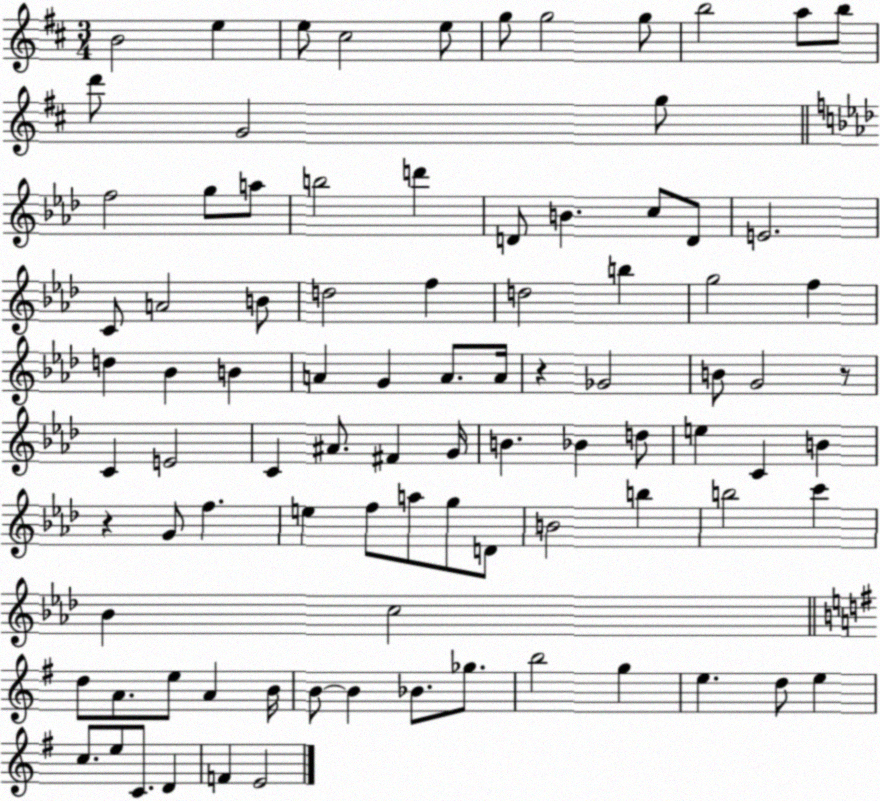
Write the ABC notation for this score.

X:1
T:
M:3/4
L:1/8
K:D
B4 e2 | e c4 e | g g4 g | b4 a b |
d' G4 g ||
K:Ab
f4 g =a | =b4 =d'2 | =D =B3 c =D | =E6 |
C =A4 =B | =d4 f2 | =d4 =b2 | g4 f2 |
=d2 B2 =B2 | =A2 G2 =A3/2 =A/2 | z2 _G4 | =B G4 z |
C2 =E4 | C2 ^A3/2 ^F2 G/2 | =B3 _B2 =d | =e2 C2 =B2 |
z2 G f3 | =e2 f =a g =D | =B4 =b2 | =b4 c'2 |
B2 c4 ||
K:G
d A3/2 e A2 B/2 | B- B2 _B3/2 _g3/2 | b4 g2 | e3 d e2 |
c3/2 e C3/2 D2 | =F2 E4 |]